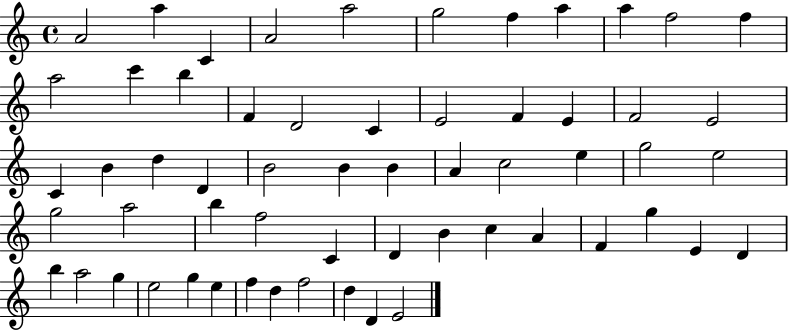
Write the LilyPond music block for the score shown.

{
  \clef treble
  \time 4/4
  \defaultTimeSignature
  \key c \major
  a'2 a''4 c'4 | a'2 a''2 | g''2 f''4 a''4 | a''4 f''2 f''4 | \break a''2 c'''4 b''4 | f'4 d'2 c'4 | e'2 f'4 e'4 | f'2 e'2 | \break c'4 b'4 d''4 d'4 | b'2 b'4 b'4 | a'4 c''2 e''4 | g''2 e''2 | \break g''2 a''2 | b''4 f''2 c'4 | d'4 b'4 c''4 a'4 | f'4 g''4 e'4 d'4 | \break b''4 a''2 g''4 | e''2 g''4 e''4 | f''4 d''4 f''2 | d''4 d'4 e'2 | \break \bar "|."
}